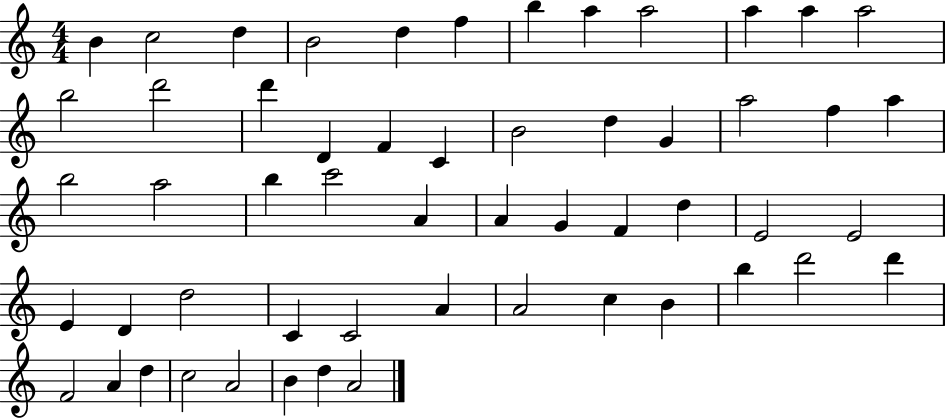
B4/q C5/h D5/q B4/h D5/q F5/q B5/q A5/q A5/h A5/q A5/q A5/h B5/h D6/h D6/q D4/q F4/q C4/q B4/h D5/q G4/q A5/h F5/q A5/q B5/h A5/h B5/q C6/h A4/q A4/q G4/q F4/q D5/q E4/h E4/h E4/q D4/q D5/h C4/q C4/h A4/q A4/h C5/q B4/q B5/q D6/h D6/q F4/h A4/q D5/q C5/h A4/h B4/q D5/q A4/h